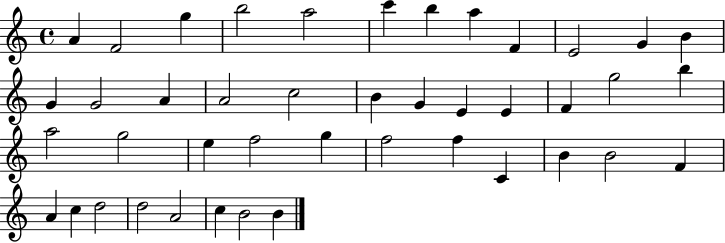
{
  \clef treble
  \time 4/4
  \defaultTimeSignature
  \key c \major
  a'4 f'2 g''4 | b''2 a''2 | c'''4 b''4 a''4 f'4 | e'2 g'4 b'4 | \break g'4 g'2 a'4 | a'2 c''2 | b'4 g'4 e'4 e'4 | f'4 g''2 b''4 | \break a''2 g''2 | e''4 f''2 g''4 | f''2 f''4 c'4 | b'4 b'2 f'4 | \break a'4 c''4 d''2 | d''2 a'2 | c''4 b'2 b'4 | \bar "|."
}